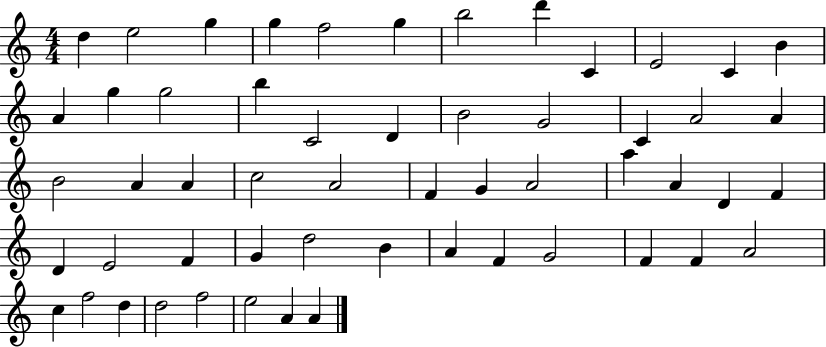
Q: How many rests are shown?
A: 0